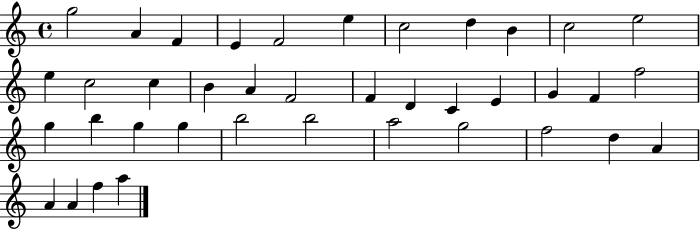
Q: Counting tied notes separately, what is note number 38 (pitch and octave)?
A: F5